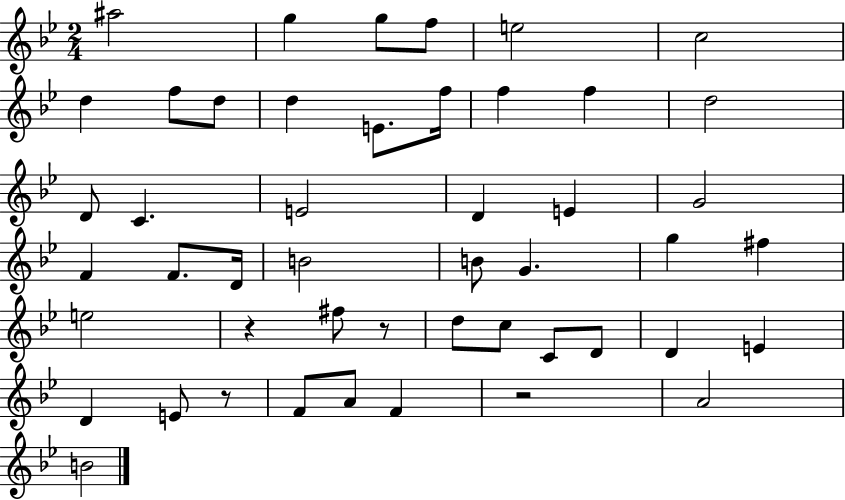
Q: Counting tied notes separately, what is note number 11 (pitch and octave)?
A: E4